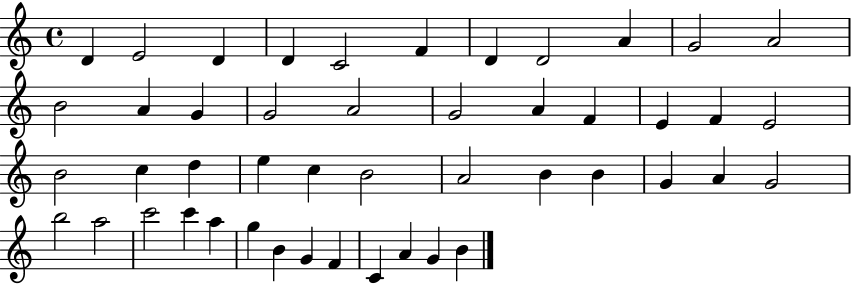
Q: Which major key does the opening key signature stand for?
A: C major